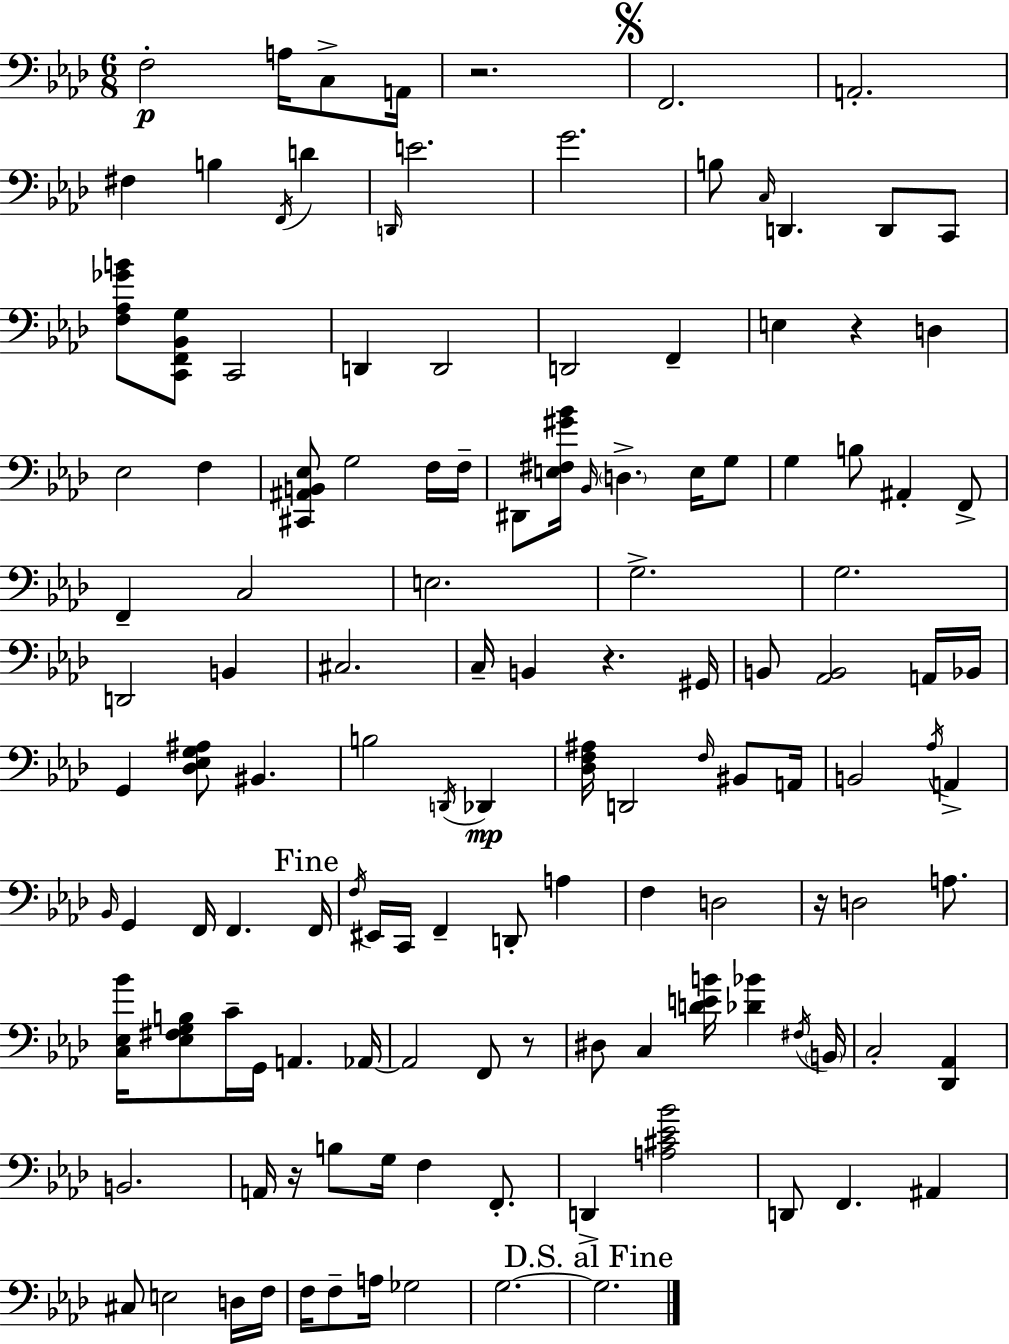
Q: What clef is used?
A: bass